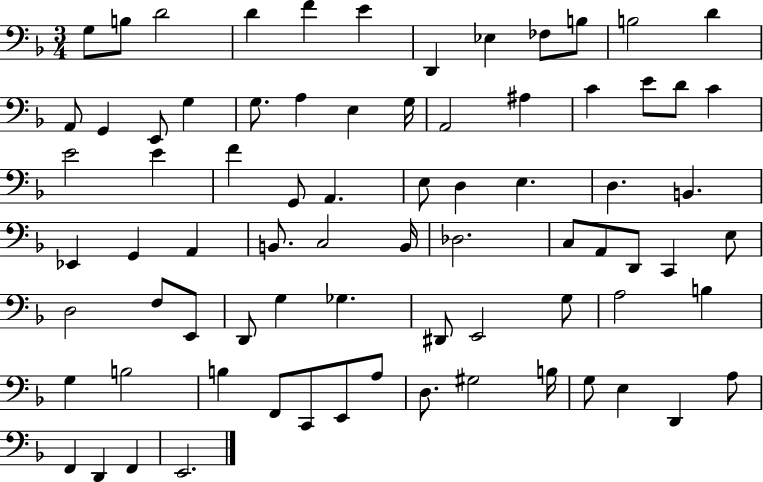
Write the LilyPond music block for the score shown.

{
  \clef bass
  \numericTimeSignature
  \time 3/4
  \key f \major
  g8 b8 d'2 | d'4 f'4 e'4 | d,4 ees4 fes8 b8 | b2 d'4 | \break a,8 g,4 e,8 g4 | g8. a4 e4 g16 | a,2 ais4 | c'4 e'8 d'8 c'4 | \break e'2 e'4 | f'4 g,8 a,4. | e8 d4 e4. | d4. b,4. | \break ees,4 g,4 a,4 | b,8. c2 b,16 | des2. | c8 a,8 d,8 c,4 e8 | \break d2 f8 e,8 | d,8 g4 ges4. | dis,8 e,2 g8 | a2 b4 | \break g4 b2 | b4 f,8 c,8 e,8 a8 | d8. gis2 b16 | g8 e4 d,4 a8 | \break f,4 d,4 f,4 | e,2. | \bar "|."
}